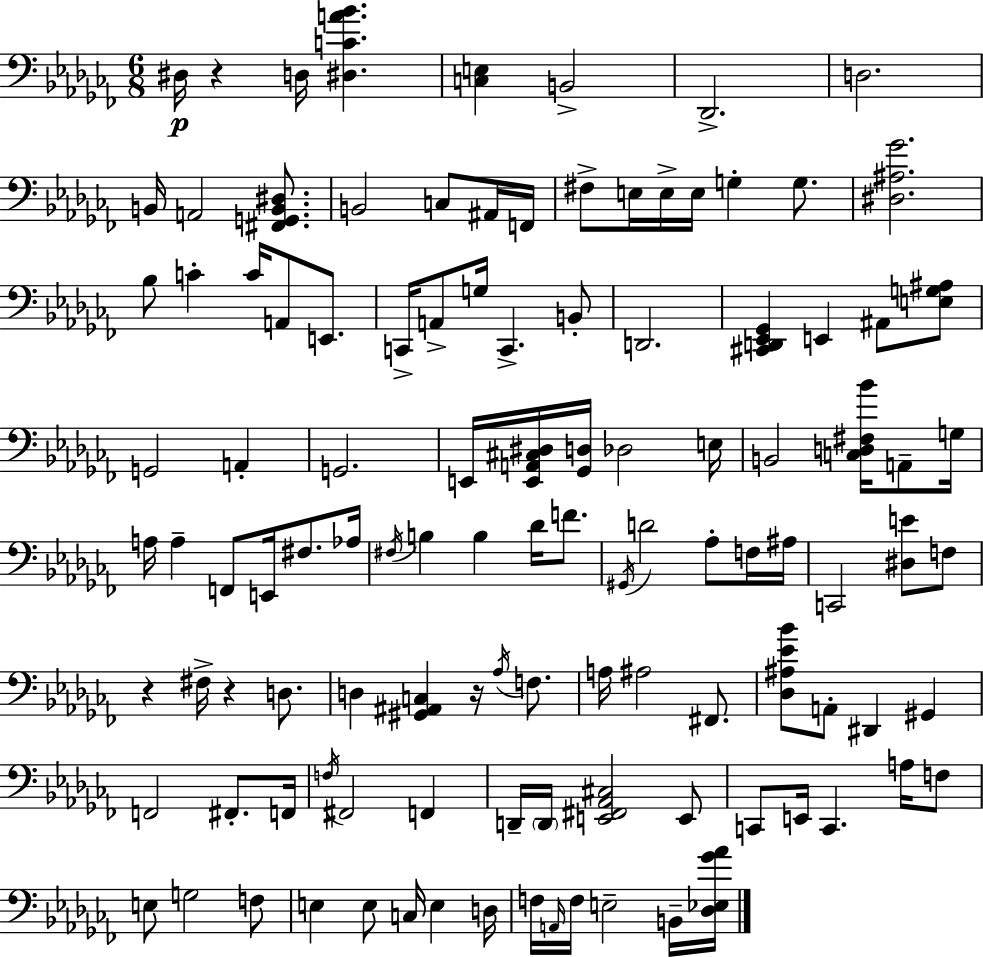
D#3/s R/q D3/s [D#3,C4,A4,Bb4]/q. [C3,E3]/q B2/h Db2/h. D3/h. B2/s A2/h [F#2,G2,B2,D#3]/e. B2/h C3/e A#2/s F2/s F#3/e E3/s E3/s E3/s G3/q G3/e. [D#3,A#3,Gb4]/h. Bb3/e C4/q C4/s A2/e E2/e. C2/s A2/e G3/s C2/q. B2/e D2/h. [C#2,D2,Eb2,Gb2]/q E2/q A#2/e [E3,G3,A#3]/e G2/h A2/q G2/h. E2/s [E2,A2,C#3,D#3]/s [Gb2,D3]/s Db3/h E3/s B2/h [C3,D3,F#3,Bb4]/s A2/e G3/s A3/s A3/q F2/e E2/s F#3/e. Ab3/s {F#3/s} B3/q B3/q Db4/s F4/e. {G#2/s} D4/h Ab3/e F3/s A#3/s C2/h [D#3,E4]/e F3/e R/q F#3/s R/q D3/e. D3/q [G#2,A#2,C3]/q R/s {Ab3/s} F3/e. A3/s A#3/h F#2/e. [Db3,A#3,Eb4,Bb4]/e A2/e D#2/q G#2/q F2/h F#2/e. F2/s {F3/s} F#2/h F2/q D2/s D2/s [E2,F#2,Ab2,C#3]/h E2/e C2/e E2/s C2/q. A3/s F3/e E3/e G3/h F3/e E3/q E3/e C3/s E3/q D3/s F3/s {A2/s} F3/s E3/h B2/s [Db3,Eb3,Gb4,Ab4]/s